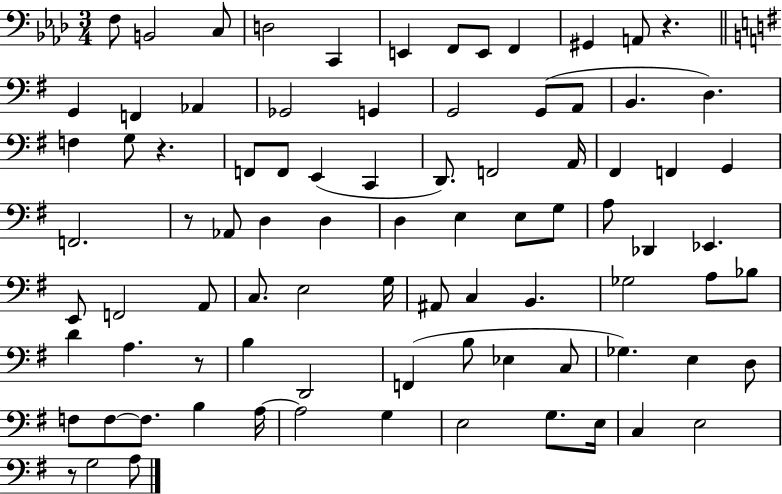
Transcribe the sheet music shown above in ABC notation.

X:1
T:
M:3/4
L:1/8
K:Ab clef=bass
F, =B,,4 C, | =D,4 C,,2 | =E,,2 F,, =E,, F,,2 | ^G,,2 =A,, z3 ||
K:G clef=bass
G,,2 =F,,2 _A,,2 | _G,,4 =G,,2 | G,,4 (G,, A,, | B,,3 D,3) |
=F,2 G, z3 | =F,, =F,, (E,,2 C,,2 | D,,3/2) =F,,4 A,,/2 | F,,2 =F,,2 G,,2 |
=F,,6 | z _A,, D,2 D,2 | D,2 E,2 E, G, | A, _D,,2 _E,,3 |
E,, =F,,4 A,, | C,3/2 E,4 G,/2 | ^A,, C,2 B,,3 | _G,4 A, _B, |
D2 A,3 z | B,2 D,,4 | (=F,,2 B, _E,2 C, | _G,3) E,2 D, |
=F, =F,- =F,3/2 B,2 A,/2- | A,4 G,2 | E,4 G,3/2 E,/2 | C,2 E,4 |
z G,4 A, |]